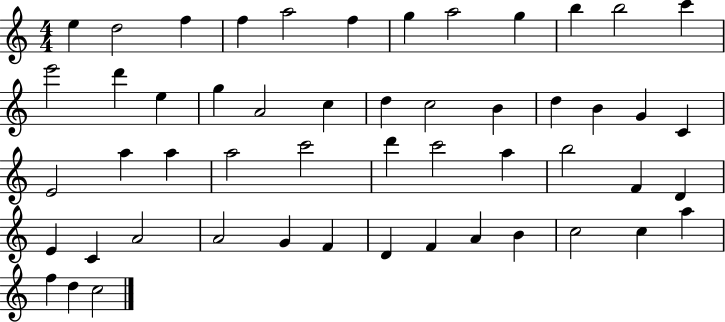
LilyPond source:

{
  \clef treble
  \numericTimeSignature
  \time 4/4
  \key c \major
  e''4 d''2 f''4 | f''4 a''2 f''4 | g''4 a''2 g''4 | b''4 b''2 c'''4 | \break e'''2 d'''4 e''4 | g''4 a'2 c''4 | d''4 c''2 b'4 | d''4 b'4 g'4 c'4 | \break e'2 a''4 a''4 | a''2 c'''2 | d'''4 c'''2 a''4 | b''2 f'4 d'4 | \break e'4 c'4 a'2 | a'2 g'4 f'4 | d'4 f'4 a'4 b'4 | c''2 c''4 a''4 | \break f''4 d''4 c''2 | \bar "|."
}